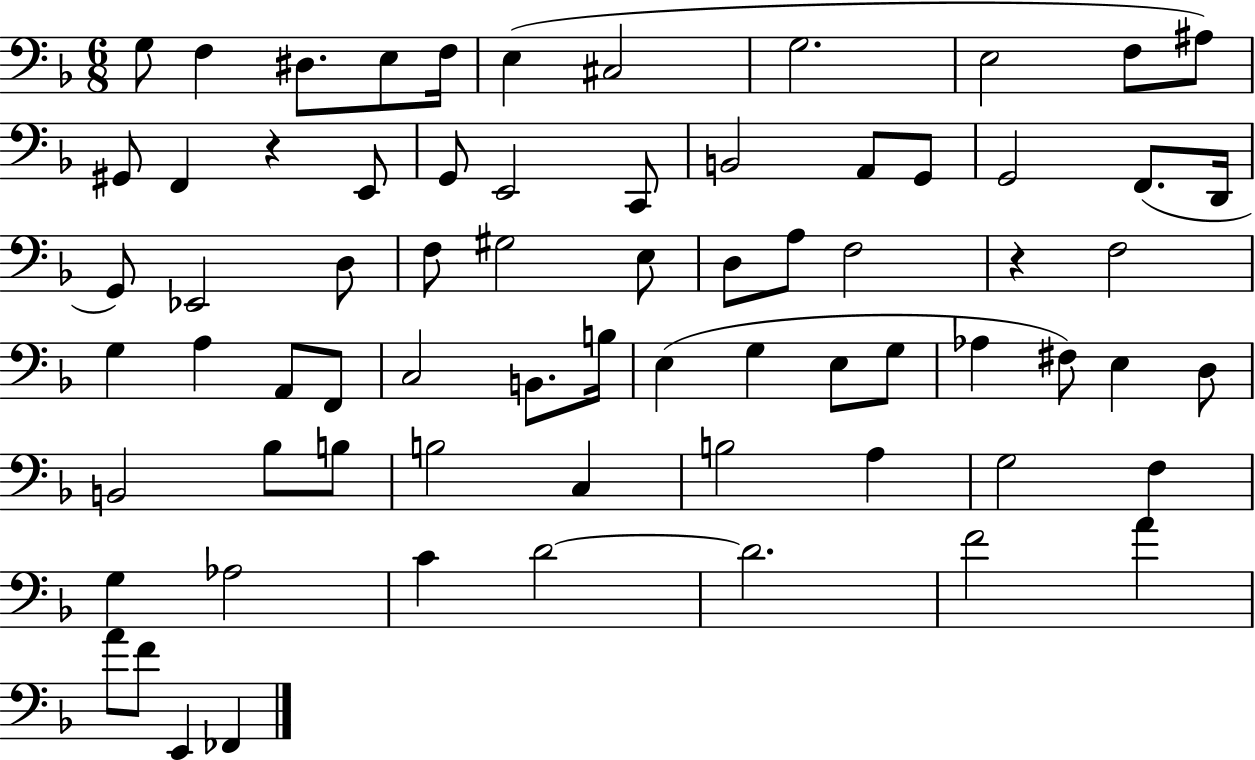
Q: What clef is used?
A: bass